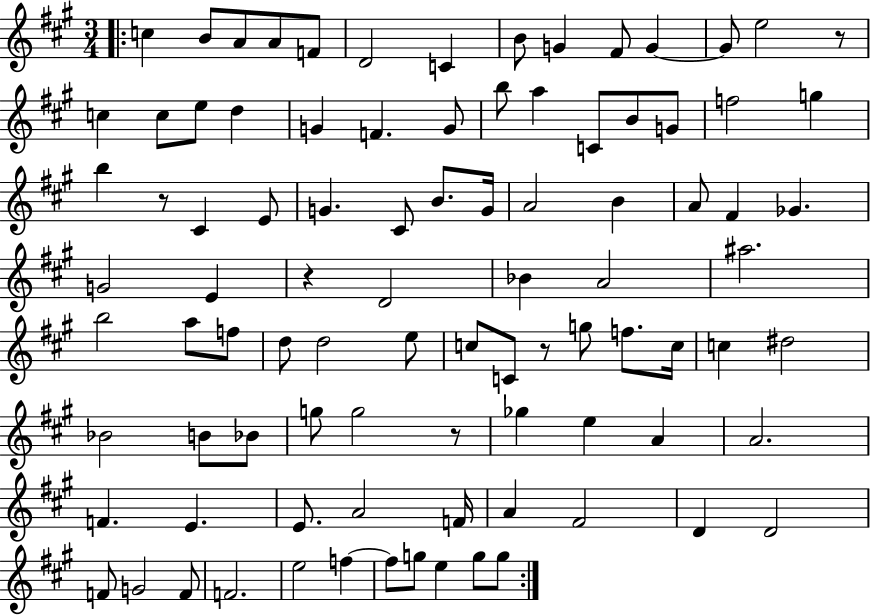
C5/q B4/e A4/e A4/e F4/e D4/h C4/q B4/e G4/q F#4/e G4/q G4/e E5/h R/e C5/q C5/e E5/e D5/q G4/q F4/q. G4/e B5/e A5/q C4/e B4/e G4/e F5/h G5/q B5/q R/e C#4/q E4/e G4/q. C#4/e B4/e. G4/s A4/h B4/q A4/e F#4/q Gb4/q. G4/h E4/q R/q D4/h Bb4/q A4/h A#5/h. B5/h A5/e F5/e D5/e D5/h E5/e C5/e C4/e R/e G5/e F5/e. C5/s C5/q D#5/h Bb4/h B4/e Bb4/e G5/e G5/h R/e Gb5/q E5/q A4/q A4/h. F4/q. E4/q. E4/e. A4/h F4/s A4/q F#4/h D4/q D4/h F4/e G4/h F4/e F4/h. E5/h F5/q F5/e G5/e E5/q G5/e G5/e